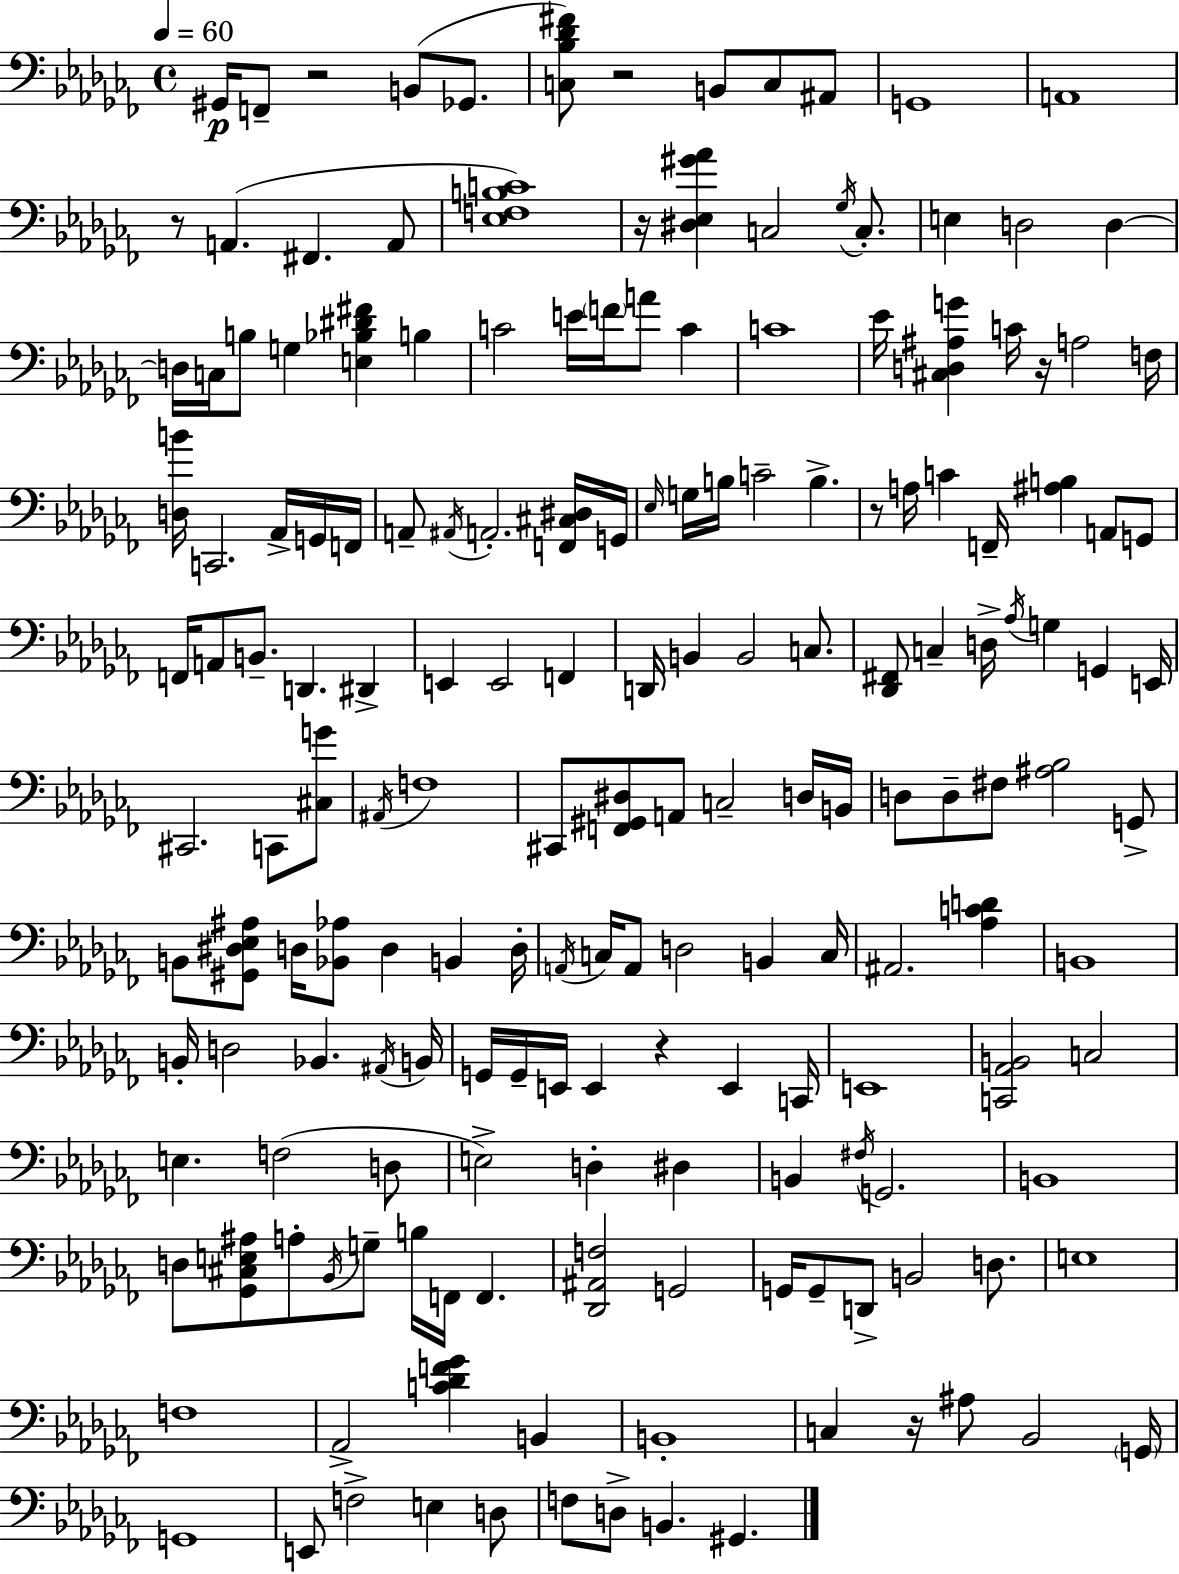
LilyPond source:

{
  \clef bass
  \time 4/4
  \defaultTimeSignature
  \key aes \minor
  \tempo 4 = 60
  gis,16\p f,8-- r2 b,8( ges,8. | <c bes des' fis'>8) r2 b,8 c8 ais,8 | g,1 | a,1 | \break r8 a,4.( fis,4. a,8 | <ees f b c'>1) | r16 <dis ees gis' aes'>4 c2 \acciaccatura { ges16 } c8.-. | e4 d2 d4~ | \break d16 c16 b8 g4 <e bes dis' fis'>4 b4 | c'2 e'16 \parenthesize f'16 a'8 c'4 | c'1 | ees'16 <cis d ais g'>4 c'16 r16 a2 f16 | \break <d b'>16 c,2. aes,16-> g,16 f,16 | a,8-- \acciaccatura { ais,16 } a,2.-. <f, cis dis>16 g,16 | \grace { ees16 } g16 b16 c'2-- b4.-> | r8 a16 c'4 f,16-- <ais b>4 a,8 g,8 | \break f,16 a,8 b,8.-- d,4. dis,4-> | e,4 e,2 f,4 | d,16 b,4 b,2 c8. | <des, fis,>8 c4-- d16-> \acciaccatura { aes16 } g4 g,4 e,16 | \break cis,2. c,8 <cis g'>8 | \acciaccatura { ais,16 } f1 | cis,8 <f, gis, dis>8 a,8 c2-- d16 b,16 | d8 d8-- fis8 <ais bes>2 g,8-> | \break b,8 <gis, dis ees ais>8 d16 <bes, aes>8 d4 b,4 d16-. | \acciaccatura { a,16 } c16 a,8 d2 b,4 c16 | ais,2. <aes c' d'>4 | b,1 | \break b,16-. d2 bes,4. \acciaccatura { ais,16 } b,16 | g,16 g,16-- e,16 e,4 r4 e,4 c,16 | e,1 | <c, aes, b,>2 c2 | \break e4. f2( d8 | e2->) d4-. dis4 | b,4 \acciaccatura { fis16 } g,2. | b,1 | \break d8 <ges, cis e ais>8 a8-. \acciaccatura { bes,16 } g8-- b16 f,16 f,4. | <des, ais, f>2 g,2 | g,16 g,8-- d,8-> b,2 d8. | e1 | \break f1 | aes,2-> <c' des' f' ges'>4 b,4 | b,1-. | c4 r16 ais8 bes,2 \parenthesize g,16 | \break g,1 | e,8 f2-> e4 d8 | f8 d8-> b,4. gis,4. | \bar "|."
}